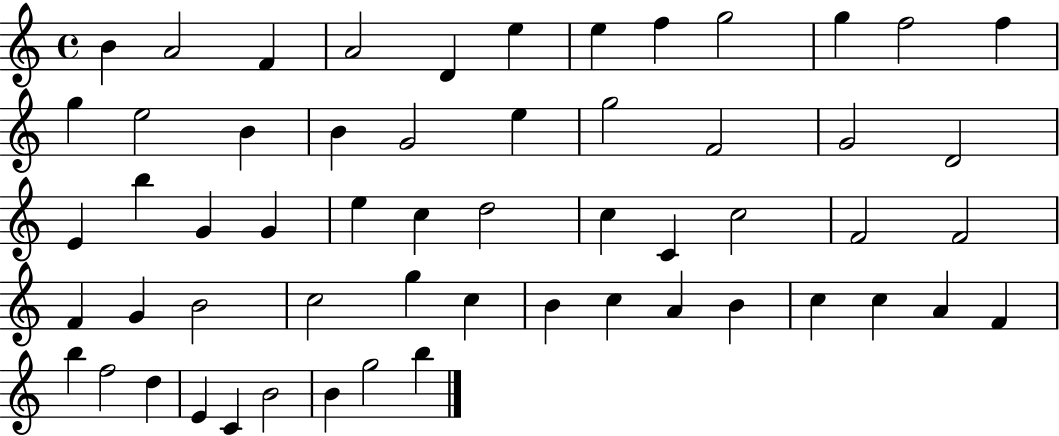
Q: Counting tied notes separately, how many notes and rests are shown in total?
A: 57